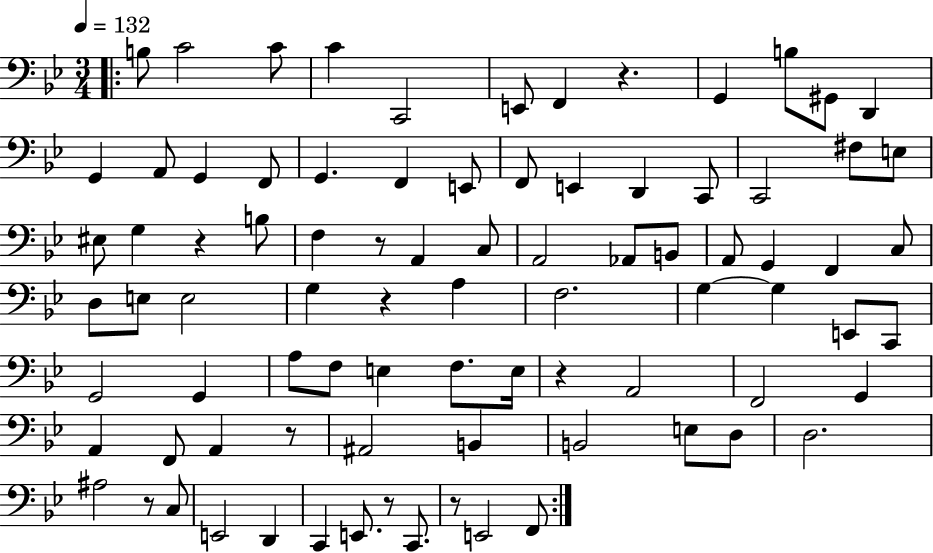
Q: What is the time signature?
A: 3/4